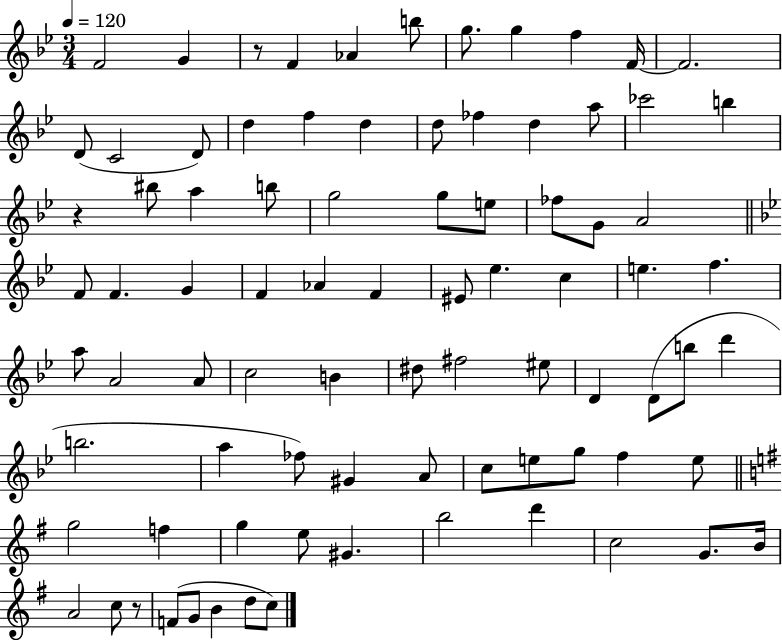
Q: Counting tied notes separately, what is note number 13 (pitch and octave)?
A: D4